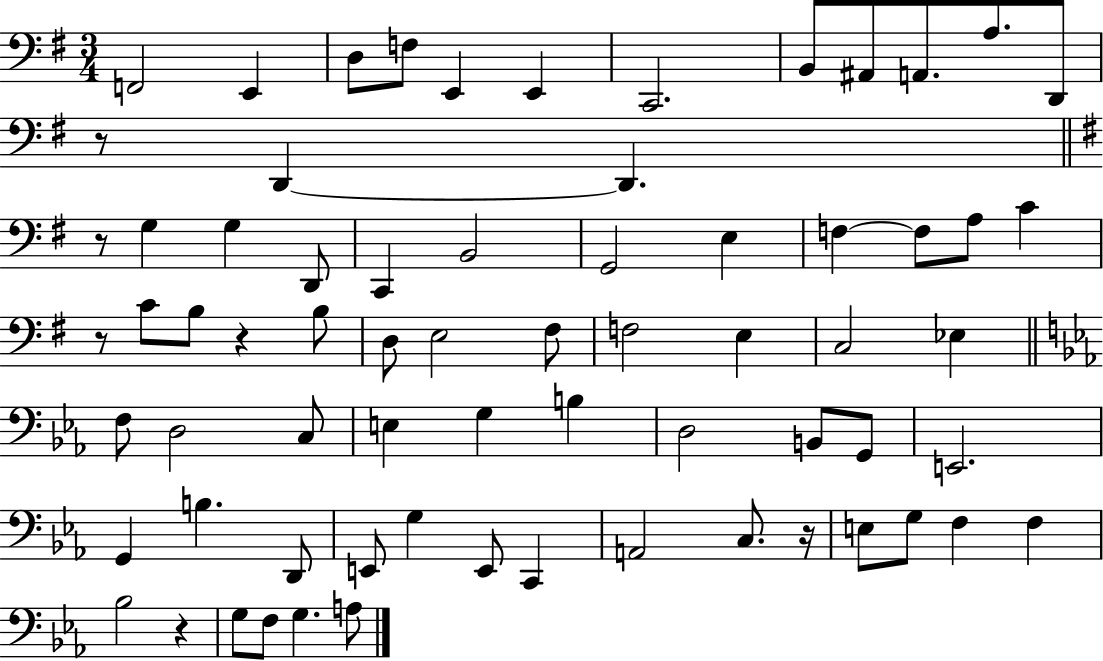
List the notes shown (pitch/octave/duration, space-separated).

F2/h E2/q D3/e F3/e E2/q E2/q C2/h. B2/e A#2/e A2/e. A3/e. D2/e R/e D2/q D2/q. R/e G3/q G3/q D2/e C2/q B2/h G2/h E3/q F3/q F3/e A3/e C4/q R/e C4/e B3/e R/q B3/e D3/e E3/h F#3/e F3/h E3/q C3/h Eb3/q F3/e D3/h C3/e E3/q G3/q B3/q D3/h B2/e G2/e E2/h. G2/q B3/q. D2/e E2/e G3/q E2/e C2/q A2/h C3/e. R/s E3/e G3/e F3/q F3/q Bb3/h R/q G3/e F3/e G3/q. A3/e